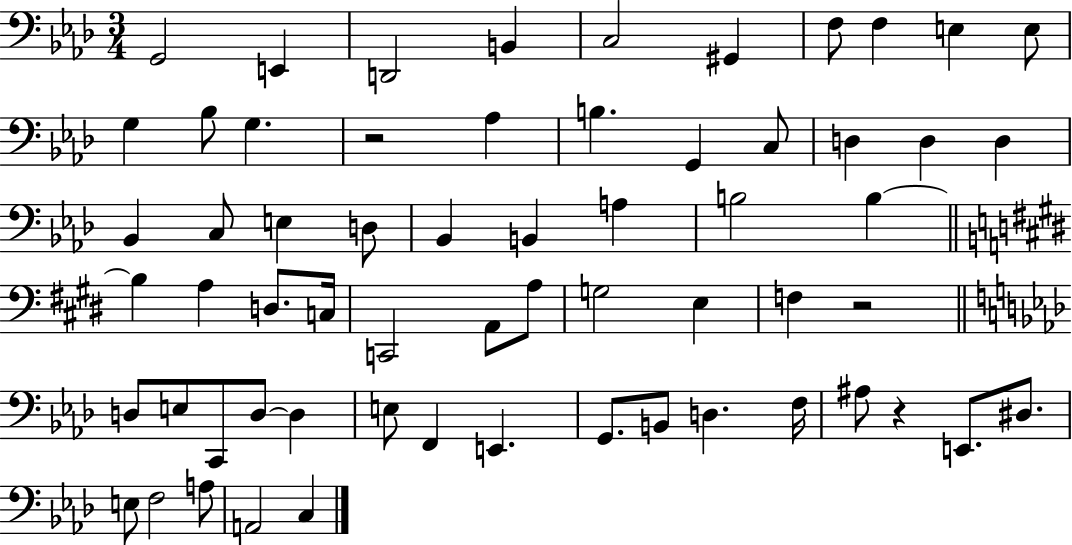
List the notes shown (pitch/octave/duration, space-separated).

G2/h E2/q D2/h B2/q C3/h G#2/q F3/e F3/q E3/q E3/e G3/q Bb3/e G3/q. R/h Ab3/q B3/q. G2/q C3/e D3/q D3/q D3/q Bb2/q C3/e E3/q D3/e Bb2/q B2/q A3/q B3/h B3/q B3/q A3/q D3/e. C3/s C2/h A2/e A3/e G3/h E3/q F3/q R/h D3/e E3/e C2/e D3/e D3/q E3/e F2/q E2/q. G2/e. B2/e D3/q. F3/s A#3/e R/q E2/e. D#3/e. E3/e F3/h A3/e A2/h C3/q